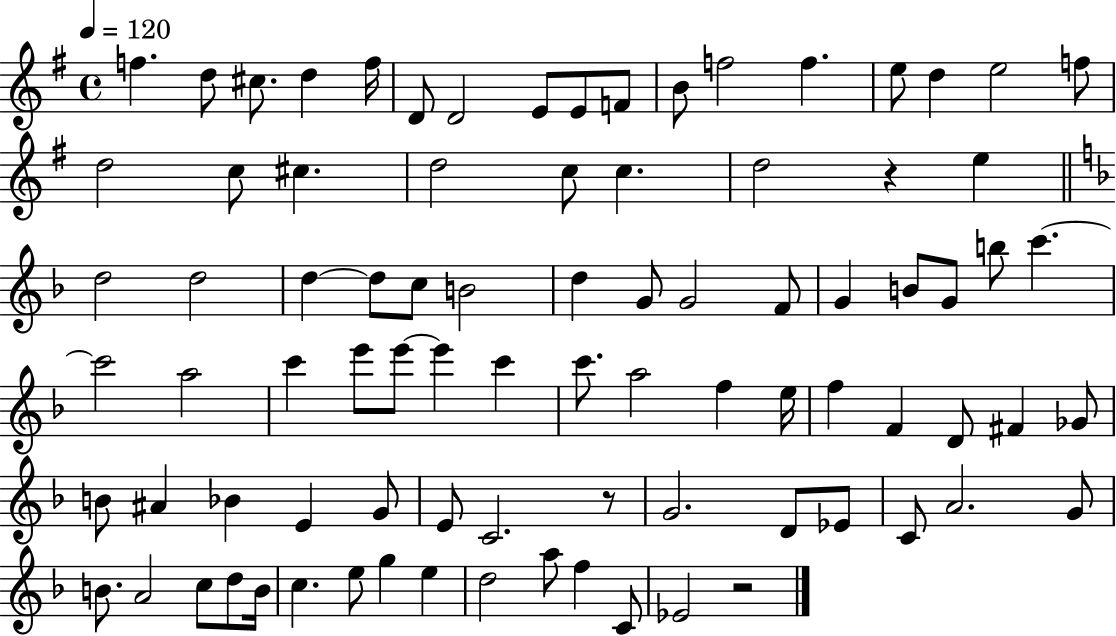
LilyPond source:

{
  \clef treble
  \time 4/4
  \defaultTimeSignature
  \key g \major
  \tempo 4 = 120
  f''4. d''8 cis''8. d''4 f''16 | d'8 d'2 e'8 e'8 f'8 | b'8 f''2 f''4. | e''8 d''4 e''2 f''8 | \break d''2 c''8 cis''4. | d''2 c''8 c''4. | d''2 r4 e''4 | \bar "||" \break \key f \major d''2 d''2 | d''4~ d''8 c''8 b'2 | d''4 g'8 g'2 f'8 | g'4 b'8 g'8 b''8 c'''4.~ | \break c'''2 a''2 | c'''4 e'''8 e'''8~ e'''4 c'''4 | c'''8. a''2 f''4 e''16 | f''4 f'4 d'8 fis'4 ges'8 | \break b'8 ais'4 bes'4 e'4 g'8 | e'8 c'2. r8 | g'2. d'8 ees'8 | c'8 a'2. g'8 | \break b'8. a'2 c''8 d''8 b'16 | c''4. e''8 g''4 e''4 | d''2 a''8 f''4 c'8 | ees'2 r2 | \break \bar "|."
}